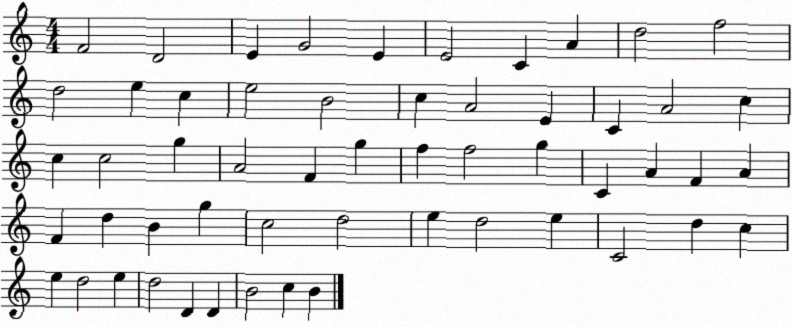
X:1
T:
M:4/4
L:1/8
K:C
F4 D4 | E2 G4 E2 | E4 C2 A2 | d4 f4 |
d4 e2 c2 | e4 B4 | c2 A4 E2 | C2 A4 c2 |
c2 c4 g2 | A4 F2 g2 | f2 f4 g2 | C2 A2 F2 A2 |
F2 d2 B2 g2 | c4 d4 | e2 d4 e2 | C4 d2 c2 |
e2 d4 e2 | d4 D2 D2 | B4 c2 B2 |]